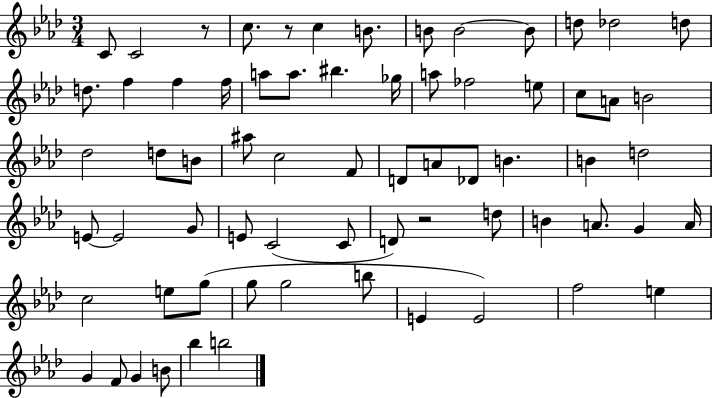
C4/e C4/h R/e C5/e. R/e C5/q B4/e. B4/e B4/h B4/e D5/e Db5/h D5/e D5/e. F5/q F5/q F5/s A5/e A5/e. B#5/q. Gb5/s A5/e Fb5/h E5/e C5/e A4/e B4/h Db5/h D5/e B4/e A#5/e C5/h F4/e D4/e A4/e Db4/e B4/q. B4/q D5/h E4/e E4/h G4/e E4/e C4/h C4/e D4/e R/h D5/e B4/q A4/e. G4/q A4/s C5/h E5/e G5/e G5/e G5/h B5/e E4/q E4/h F5/h E5/q G4/q F4/e G4/q B4/e Bb5/q B5/h